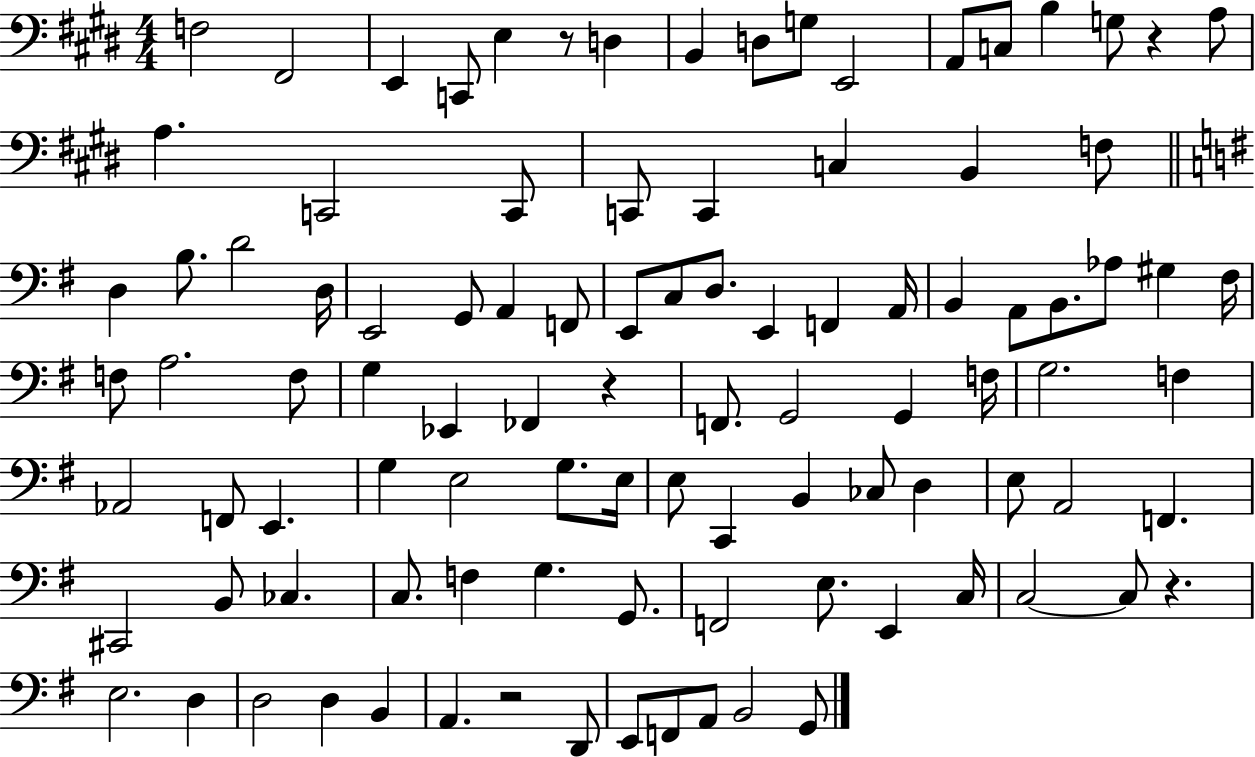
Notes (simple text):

F3/h F#2/h E2/q C2/e E3/q R/e D3/q B2/q D3/e G3/e E2/h A2/e C3/e B3/q G3/e R/q A3/e A3/q. C2/h C2/e C2/e C2/q C3/q B2/q F3/e D3/q B3/e. D4/h D3/s E2/h G2/e A2/q F2/e E2/e C3/e D3/e. E2/q F2/q A2/s B2/q A2/e B2/e. Ab3/e G#3/q F#3/s F3/e A3/h. F3/e G3/q Eb2/q Fb2/q R/q F2/e. G2/h G2/q F3/s G3/h. F3/q Ab2/h F2/e E2/q. G3/q E3/h G3/e. E3/s E3/e C2/q B2/q Cb3/e D3/q E3/e A2/h F2/q. C#2/h B2/e Cb3/q. C3/e. F3/q G3/q. G2/e. F2/h E3/e. E2/q C3/s C3/h C3/e R/q. E3/h. D3/q D3/h D3/q B2/q A2/q. R/h D2/e E2/e F2/e A2/e B2/h G2/e